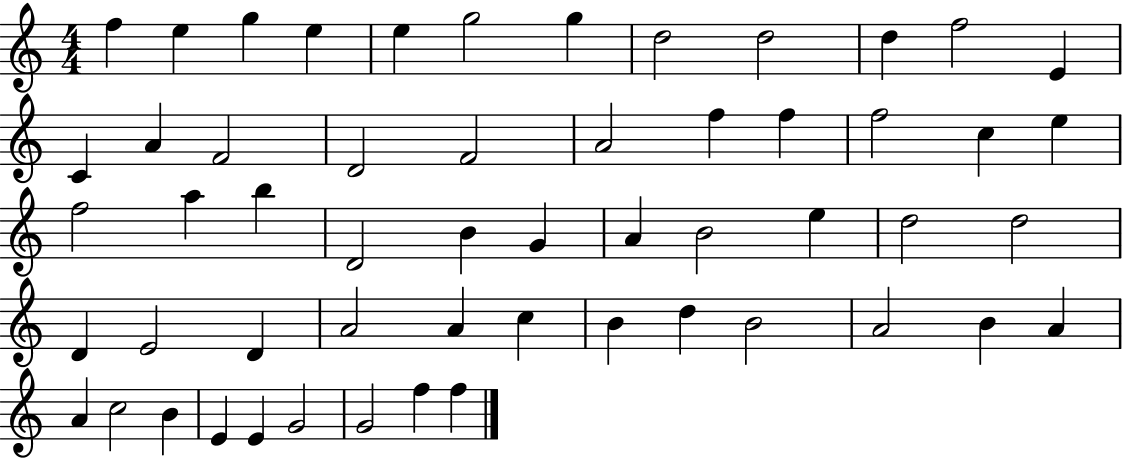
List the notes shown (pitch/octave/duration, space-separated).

F5/q E5/q G5/q E5/q E5/q G5/h G5/q D5/h D5/h D5/q F5/h E4/q C4/q A4/q F4/h D4/h F4/h A4/h F5/q F5/q F5/h C5/q E5/q F5/h A5/q B5/q D4/h B4/q G4/q A4/q B4/h E5/q D5/h D5/h D4/q E4/h D4/q A4/h A4/q C5/q B4/q D5/q B4/h A4/h B4/q A4/q A4/q C5/h B4/q E4/q E4/q G4/h G4/h F5/q F5/q